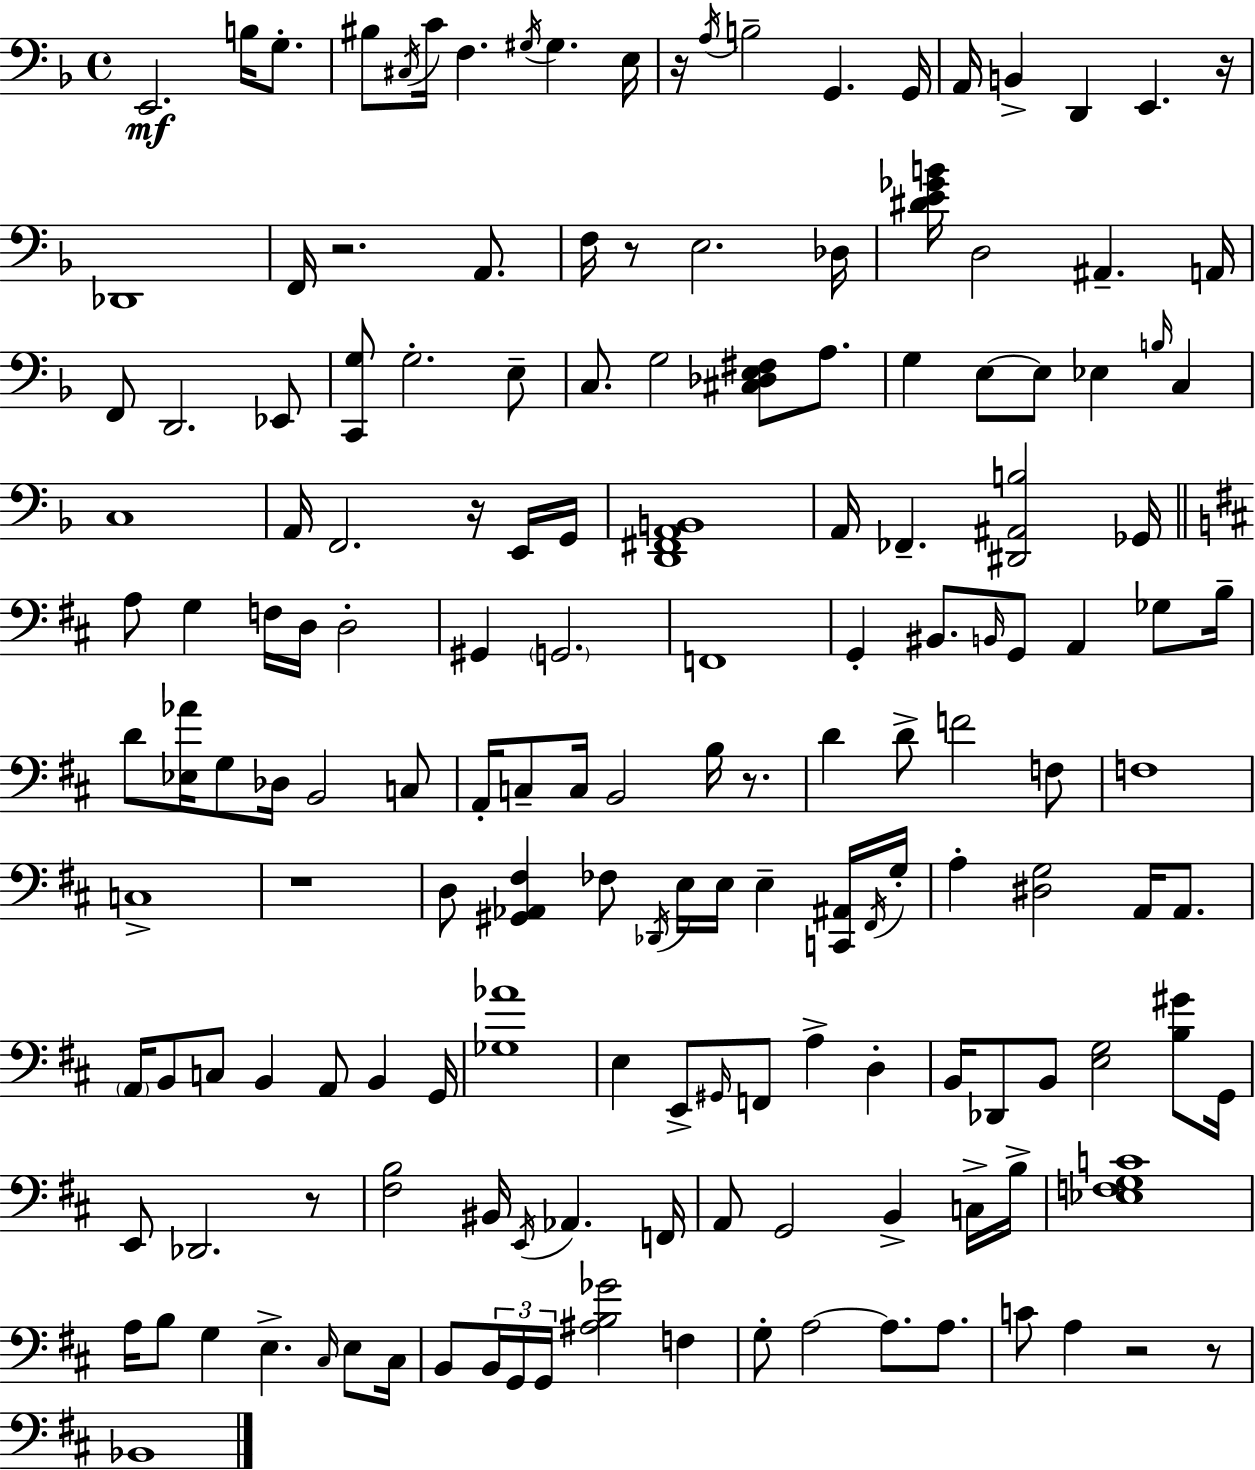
X:1
T:
M:C
L:1/8
K:F clef=bass
!mf!E,,6 =B,/2 .G,3/2 | ^B, {/^C,/2} =C/2 F,3 {/^G,/2} ^G,3 E,/2 | z/2 {/A,/2} !tenuto!=B,4 G,,3 G,,/2 | A,,/2 !accent!=B,,2 D,,2 E,,3 z/2 |
_D,,8 | F,,/2 z6 A,,3/2 | F,/2 z E,6 _D,/2 | [^DE_G=B]/2 =D,4 !tenuto!^A,,3 =A,,/2 |
F,, D,,6 _E,, | [C,,G,] .G,6 !tenuto!E, | C,3/2 G,4 [^C,_D,E,^F,] A,3/2 | G,2 E,- E, _E,2 {=B,/2} C,2 |
C,8 | A,,/2 F,,6 z/2 E,,/2 G,,/2 | [D,,^F,,A,,=B,,]8 | A,,/2 !tenuto!_F,,3 [^D,,^A,,=B,]4 _G,,/2 ||
K:Bm clef=bass
A, G,2 =F,/2 D,/2 .D,4 | ^G,,2 =G,,6 | =F,,8 | .G,,2 ^B,,3/2 {=B,,/2} G,, A,,2 _G, !tenuto!=B,/2 |
D [_E,_A]/2 G, _D,/2 B,,4 =C, | .A,,/2 !tenuto!=C, =C,/2 B,,4 B,/2 z3/2 | D2 !accent!D =F4 =F, | =F,8 |
!accent!=C,8 | z8 | D, [^G,,_A,,F,]2 _F, {/_D,,/2} E,/2 E,/2 !tenuto!E,2 [=C,,^A,,]/2 {/^F,,/2} .=G,/2 | .A,2 [^D,G,]4 A,,/2 A,,3/2 |
A,,/2 B,, =C, B,,2 A,, B,,2 G,,/2 | [_G,_A]8 | E,2 !accent!E,, {^G,,/2} =F,, !accent!A,2 .D,2 | B,,/2 _D,, B,, [E,G,]4 [B,^G] =G,,/2 |
E,, _D,,6 z | [F,B,]4 ^B,,/2 {/E,,/2} _A,,3 =F,,/2 | A,, G,,4 !accent!B,,2 !accent!=C,/2 !accent!B,/2 | [_E,=F,G,=C]8 |
A,/2 B, G,2 !accent!E,3 {C,/2} E, C,/2 | B,, (3B,,/2 G,,/2 G,,/2 [^A,B,_G]4 =F,2 | .G, A,4- A,3/2 A,3/2 | =C A,2 z4 z |
_B,,8 |]